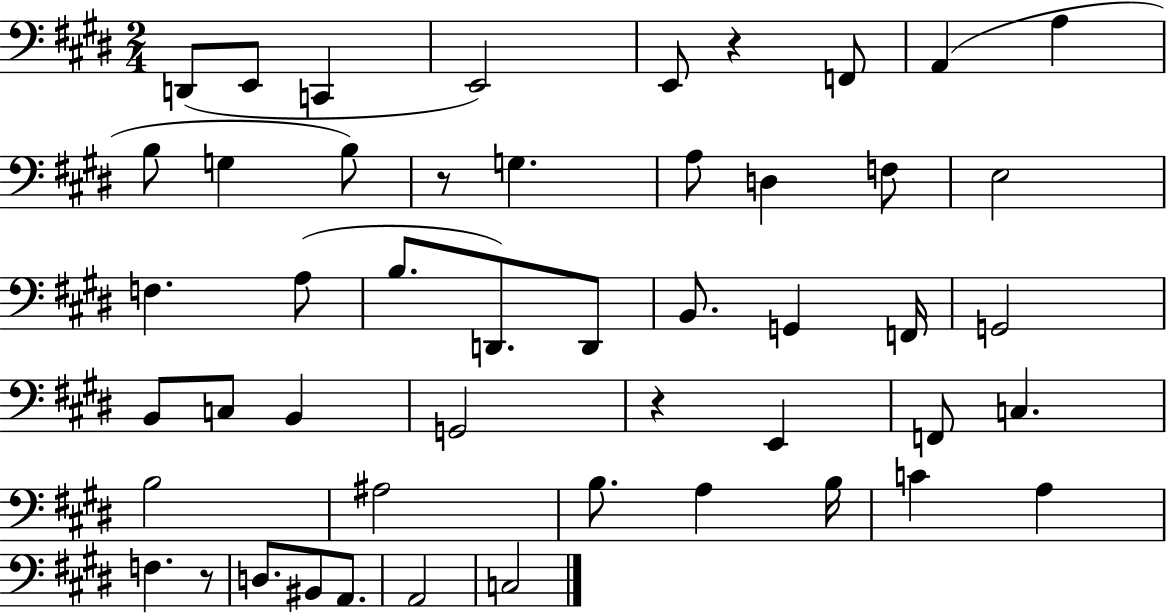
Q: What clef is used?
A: bass